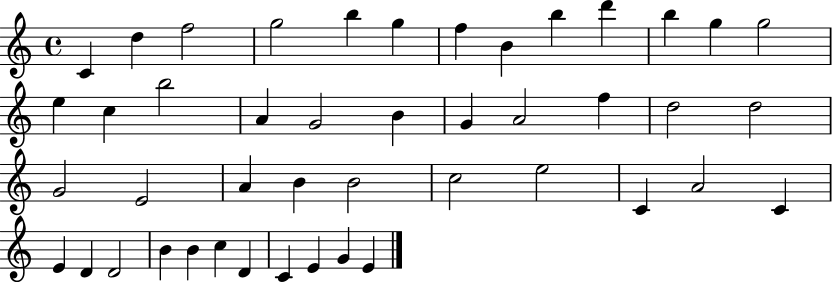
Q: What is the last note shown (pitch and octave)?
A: E4